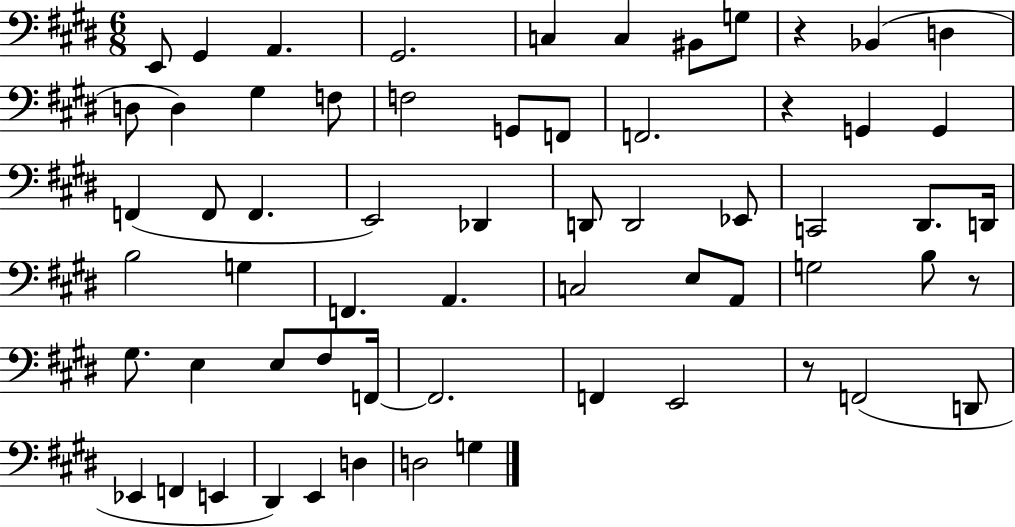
{
  \clef bass
  \numericTimeSignature
  \time 6/8
  \key e \major
  e,8 gis,4 a,4. | gis,2. | c4 c4 bis,8 g8 | r4 bes,4( d4 | \break d8 d4) gis4 f8 | f2 g,8 f,8 | f,2. | r4 g,4 g,4 | \break f,4( f,8 f,4. | e,2) des,4 | d,8 d,2 ees,8 | c,2 dis,8. d,16 | \break b2 g4 | f,4. a,4. | c2 e8 a,8 | g2 b8 r8 | \break gis8. e4 e8 fis8 f,16~ | f,2. | f,4 e,2 | r8 f,2( d,8 | \break ees,4 f,4 e,4 | dis,4) e,4 d4 | d2 g4 | \bar "|."
}